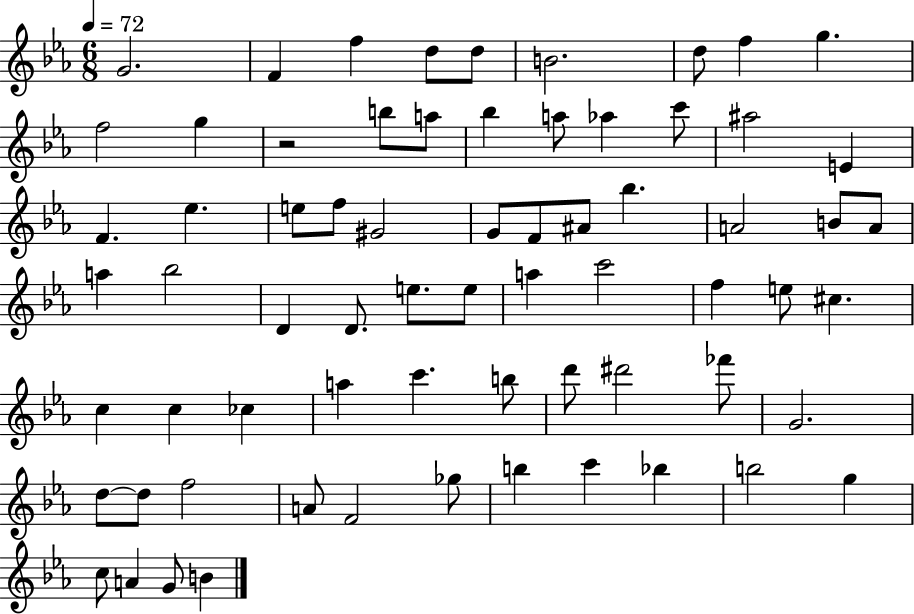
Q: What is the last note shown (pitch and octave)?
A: B4